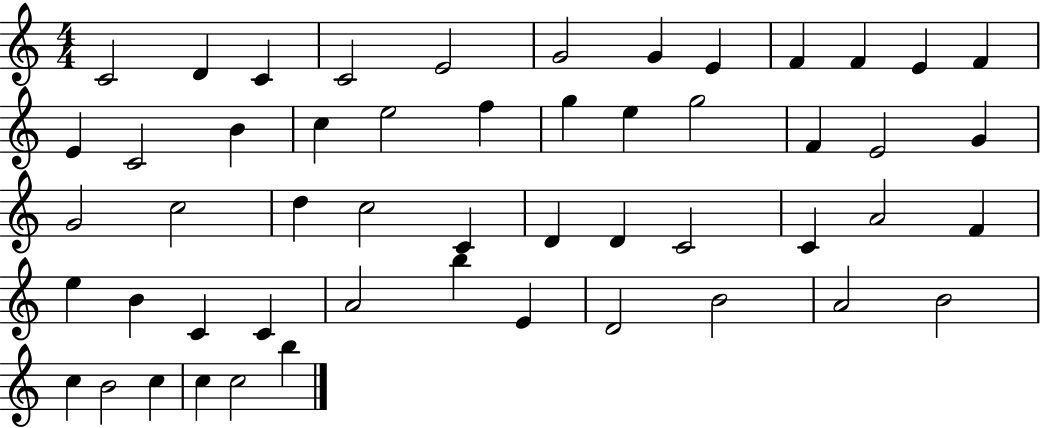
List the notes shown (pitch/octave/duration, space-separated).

C4/h D4/q C4/q C4/h E4/h G4/h G4/q E4/q F4/q F4/q E4/q F4/q E4/q C4/h B4/q C5/q E5/h F5/q G5/q E5/q G5/h F4/q E4/h G4/q G4/h C5/h D5/q C5/h C4/q D4/q D4/q C4/h C4/q A4/h F4/q E5/q B4/q C4/q C4/q A4/h B5/q E4/q D4/h B4/h A4/h B4/h C5/q B4/h C5/q C5/q C5/h B5/q